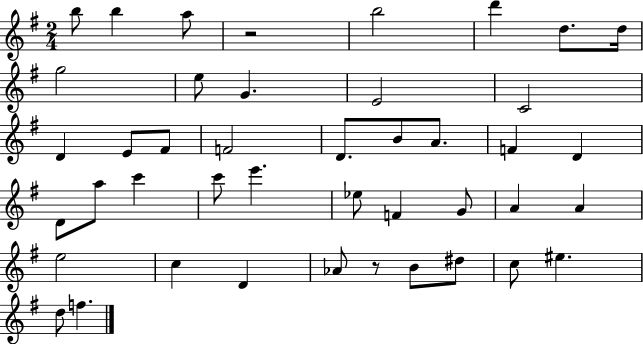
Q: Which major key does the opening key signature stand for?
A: G major